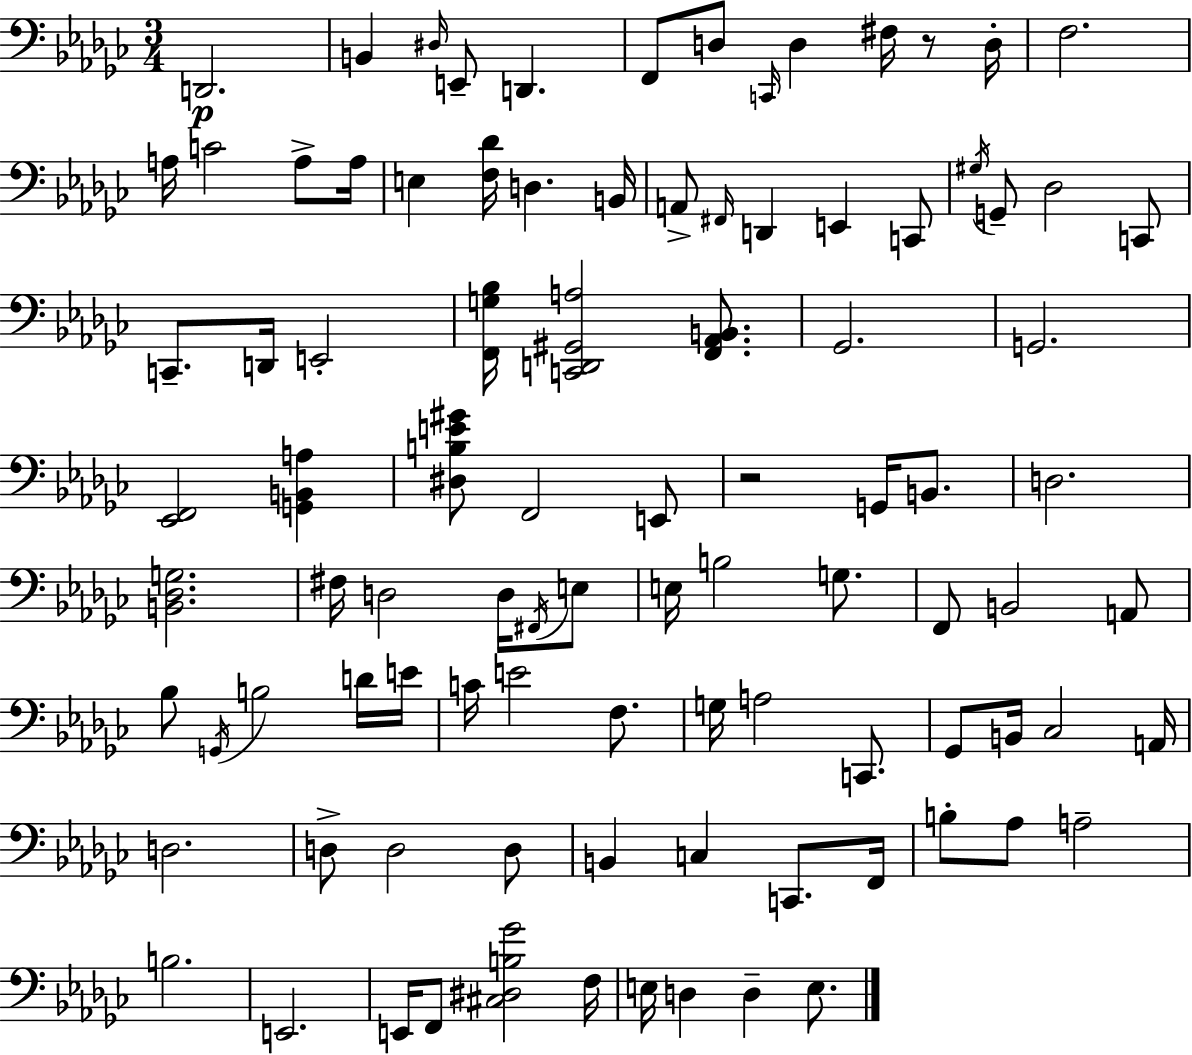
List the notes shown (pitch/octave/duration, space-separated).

D2/h. B2/q {D#3/s} E2/e D2/q. F2/e D3/e {C2/s} D3/q F#3/s R/e D3/s F3/h. A3/s C4/h A3/e A3/s E3/q [F3,Db4]/s D3/q. B2/s A2/e {F#2/s} D2/q E2/q C2/e {G#3/s} G2/e Db3/h C2/e C2/e. D2/s E2/h [F2,G3,Bb3]/s [C2,D2,G#2,A3]/h [F2,Ab2,B2]/e. Gb2/h. G2/h. [Eb2,F2]/h [G2,B2,A3]/q [D#3,B3,E4,G#4]/e F2/h E2/e R/h G2/s B2/e. D3/h. [B2,Db3,G3]/h. F#3/s D3/h D3/s {F#2/s} E3/e E3/s B3/h G3/e. F2/e B2/h A2/e Bb3/e {G2/s} B3/h D4/s E4/s C4/s E4/h F3/e. G3/s A3/h C2/e. Gb2/e B2/s Cb3/h A2/s D3/h. D3/e D3/h D3/e B2/q C3/q C2/e. F2/s B3/e Ab3/e A3/h B3/h. E2/h. E2/s F2/e [C#3,D#3,B3,Gb4]/h F3/s E3/s D3/q D3/q E3/e.